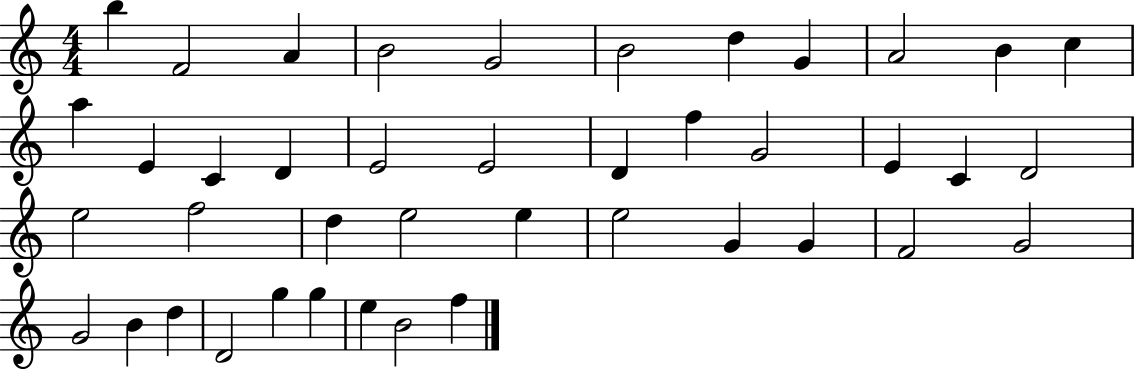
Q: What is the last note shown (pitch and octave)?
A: F5